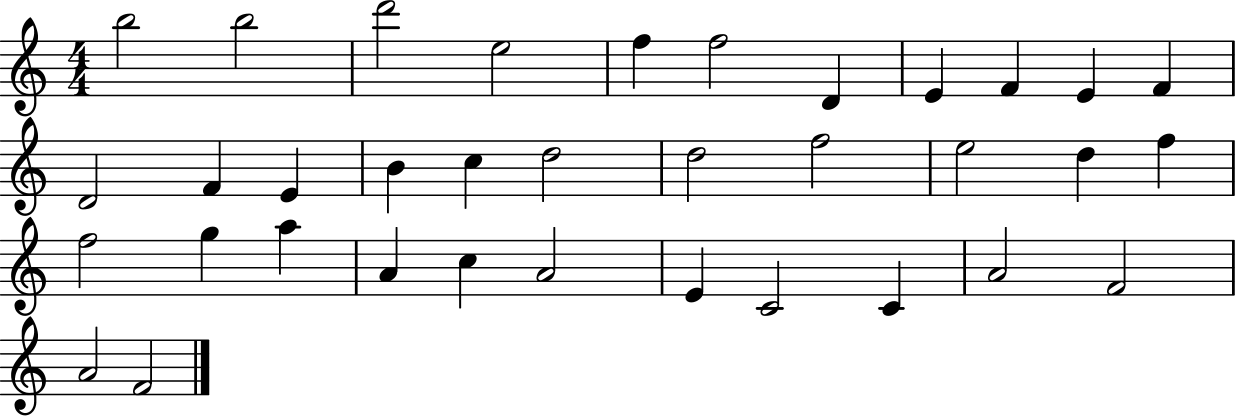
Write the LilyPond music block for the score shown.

{
  \clef treble
  \numericTimeSignature
  \time 4/4
  \key c \major
  b''2 b''2 | d'''2 e''2 | f''4 f''2 d'4 | e'4 f'4 e'4 f'4 | \break d'2 f'4 e'4 | b'4 c''4 d''2 | d''2 f''2 | e''2 d''4 f''4 | \break f''2 g''4 a''4 | a'4 c''4 a'2 | e'4 c'2 c'4 | a'2 f'2 | \break a'2 f'2 | \bar "|."
}